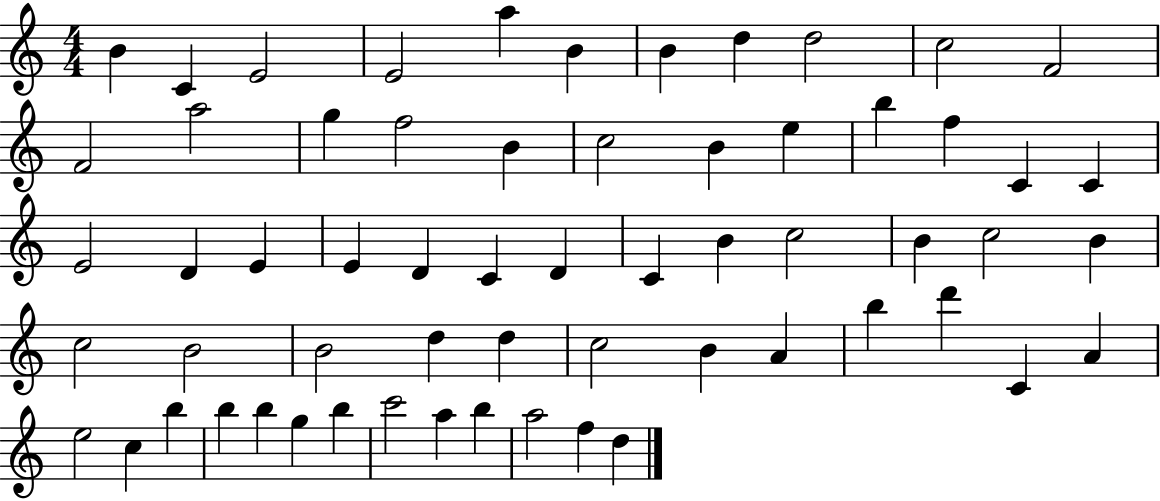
B4/q C4/q E4/h E4/h A5/q B4/q B4/q D5/q D5/h C5/h F4/h F4/h A5/h G5/q F5/h B4/q C5/h B4/q E5/q B5/q F5/q C4/q C4/q E4/h D4/q E4/q E4/q D4/q C4/q D4/q C4/q B4/q C5/h B4/q C5/h B4/q C5/h B4/h B4/h D5/q D5/q C5/h B4/q A4/q B5/q D6/q C4/q A4/q E5/h C5/q B5/q B5/q B5/q G5/q B5/q C6/h A5/q B5/q A5/h F5/q D5/q